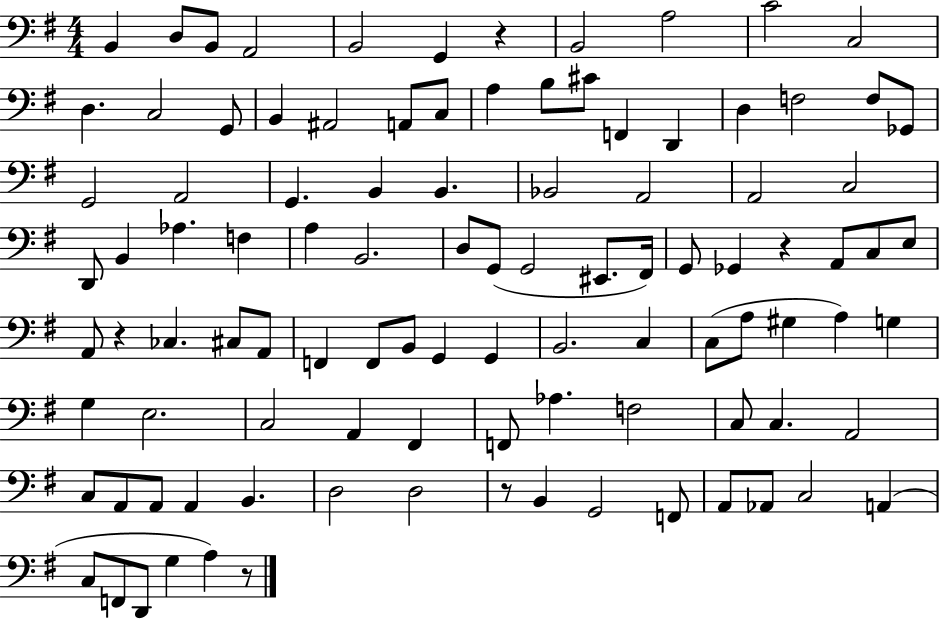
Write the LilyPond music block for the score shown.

{
  \clef bass
  \numericTimeSignature
  \time 4/4
  \key g \major
  b,4 d8 b,8 a,2 | b,2 g,4 r4 | b,2 a2 | c'2 c2 | \break d4. c2 g,8 | b,4 ais,2 a,8 c8 | a4 b8 cis'8 f,4 d,4 | d4 f2 f8 ges,8 | \break g,2 a,2 | g,4. b,4 b,4. | bes,2 a,2 | a,2 c2 | \break d,8 b,4 aes4. f4 | a4 b,2. | d8 g,8( g,2 eis,8. fis,16) | g,8 ges,4 r4 a,8 c8 e8 | \break a,8 r4 ces4. cis8 a,8 | f,4 f,8 b,8 g,4 g,4 | b,2. c4 | c8( a8 gis4 a4) g4 | \break g4 e2. | c2 a,4 fis,4 | f,8 aes4. f2 | c8 c4. a,2 | \break c8 a,8 a,8 a,4 b,4. | d2 d2 | r8 b,4 g,2 f,8 | a,8 aes,8 c2 a,4( | \break c8 f,8 d,8 g4 a4) r8 | \bar "|."
}